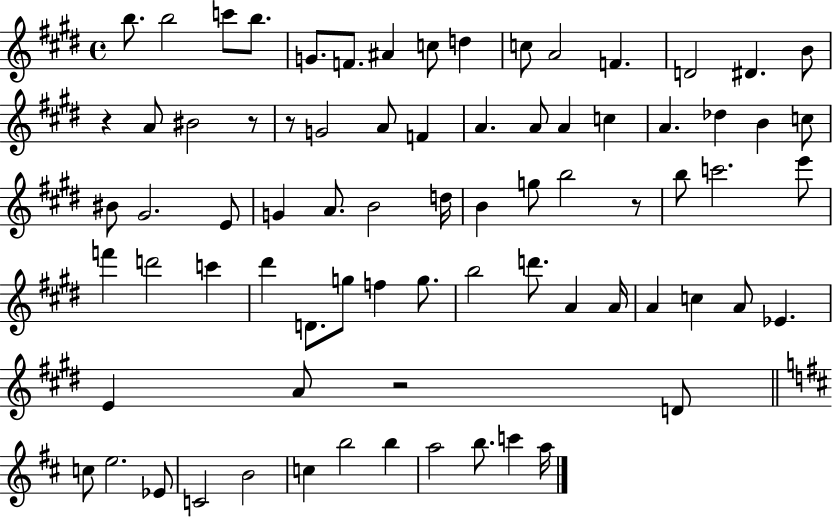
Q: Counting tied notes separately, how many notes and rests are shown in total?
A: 77